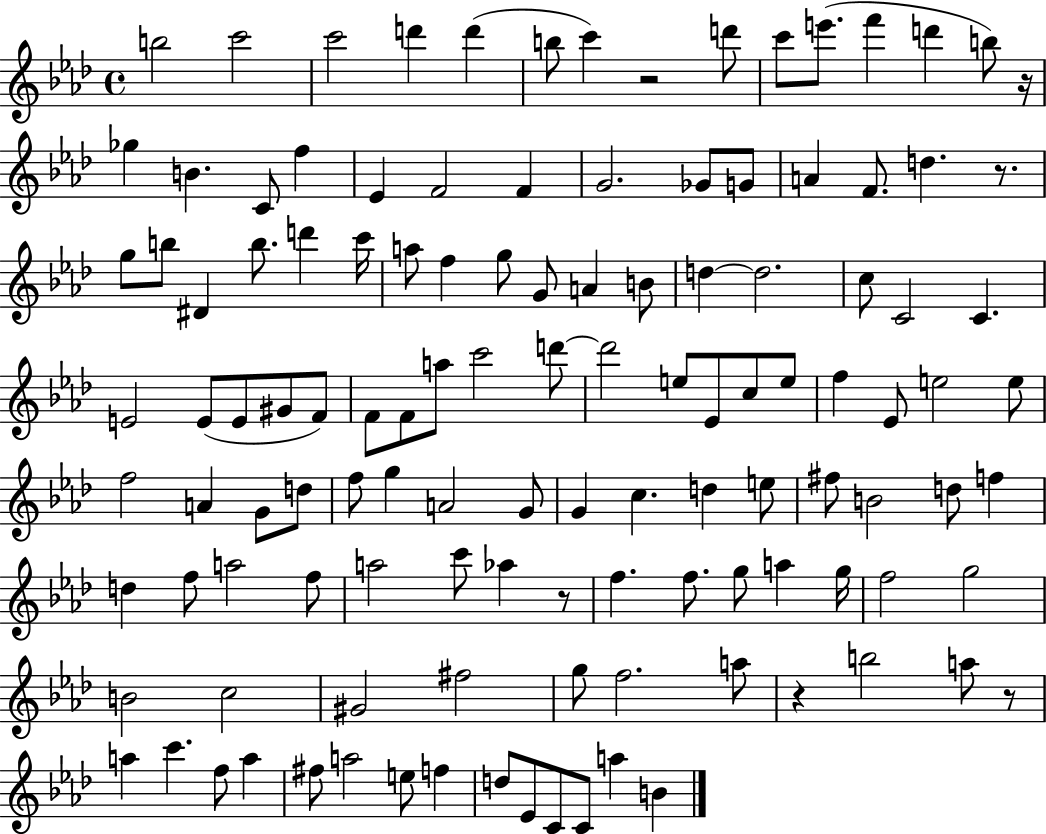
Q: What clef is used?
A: treble